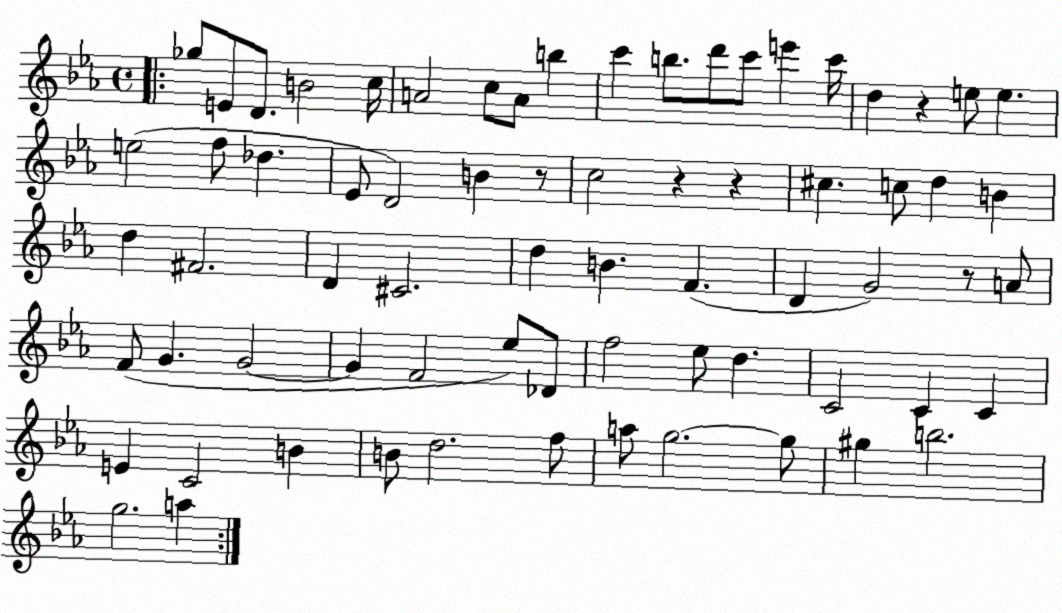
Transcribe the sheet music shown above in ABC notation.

X:1
T:
M:C
L:1/8
K:Eb
|: _g =E D3/2 =B4 c/2 | =A4 c =A =b2 | c'2 =b3/2 d' c' =e'2 c'/2 | d2 z2 =e =e3 |
(=e4 f _d3 | E D4) =B2 z | c4 z2 z2 | ^c3 =c d2 =B2 |
d2 ^F6 | D2 ^C6 | d2 =B3 (F3 | D2 G4) z =A |
(F G3 G4- | G2 F4 e) _D | f4 e d3 | C4 C2 C2 |
=E2 C4 =B2 | =B d6 f | =a g6- g | ^g2 =b6 |
g6 =a2 :|